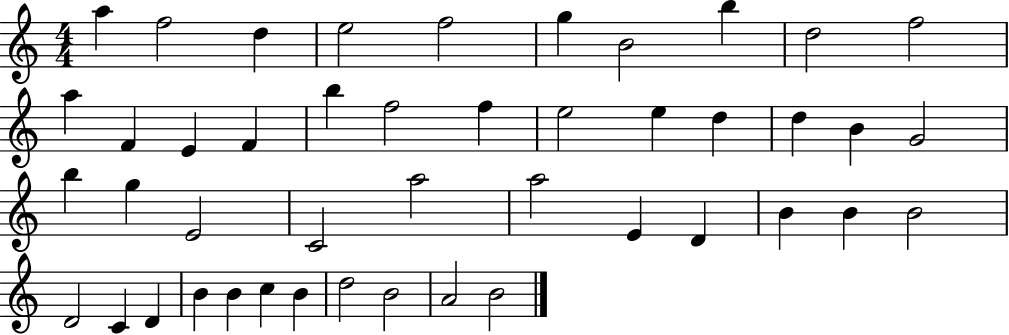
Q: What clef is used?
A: treble